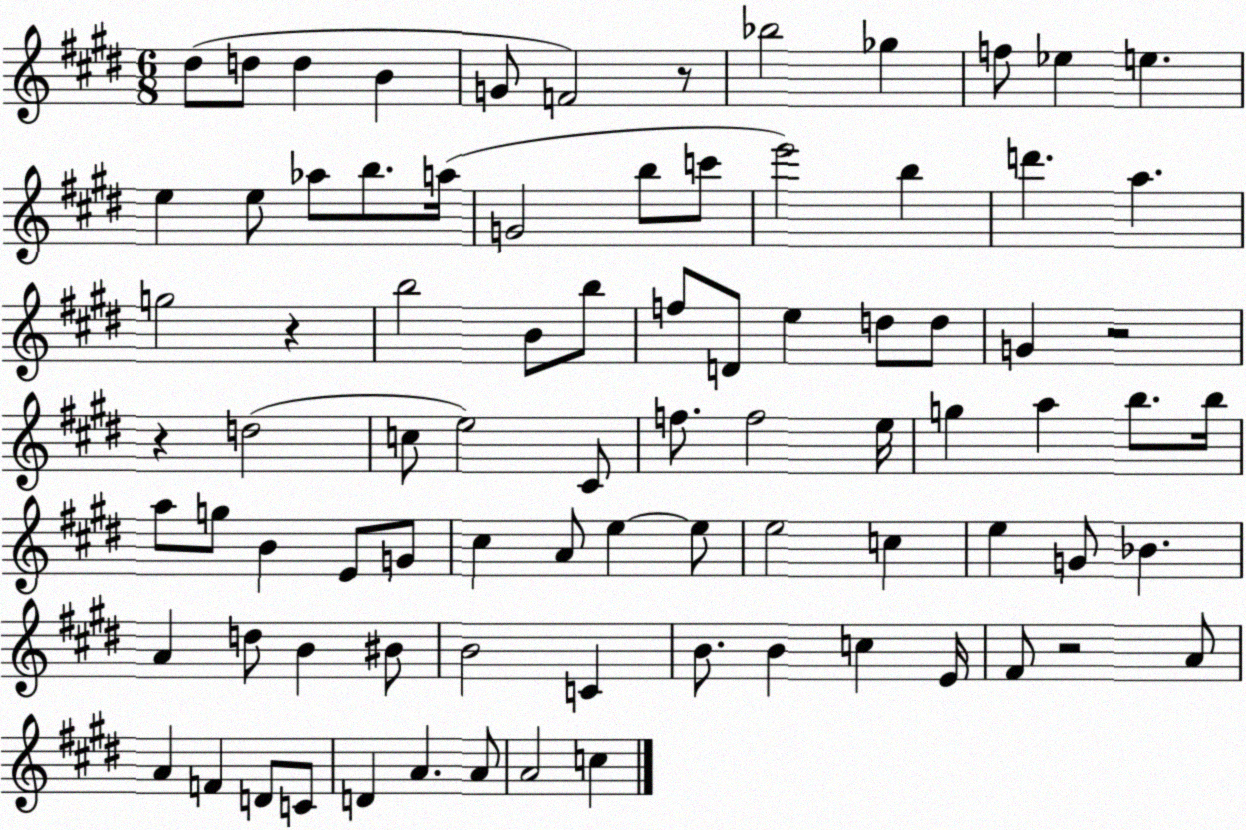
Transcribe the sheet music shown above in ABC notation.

X:1
T:
M:6/8
L:1/8
K:E
(d =d =d2 B2 | =G =F4) z | _b4 _g2 | =f _e2 =e3 |
e2 e _a b3/2 (=a/2 | =G4 b =c' | e'4) b2 | =d'3 a3 |
=g4 z2 | b4 B b | =f =D e2 =d =d | =G2 z4 |
z2 (=d4 | =c e4) ^C | =f3/2 =f4 e/2 | =g2 a2 b3/2 b/2 |
a =g B2 E =G | c2 A e2- e | e4 =c2 | e2 =G _B3 |
A2 =d B2 ^B | B4 =C2 | B3/2 B2 =c2 E/2 | F z4 A |
A2 =F2 =D =C | =D2 A3 A | A4 =c2 |]